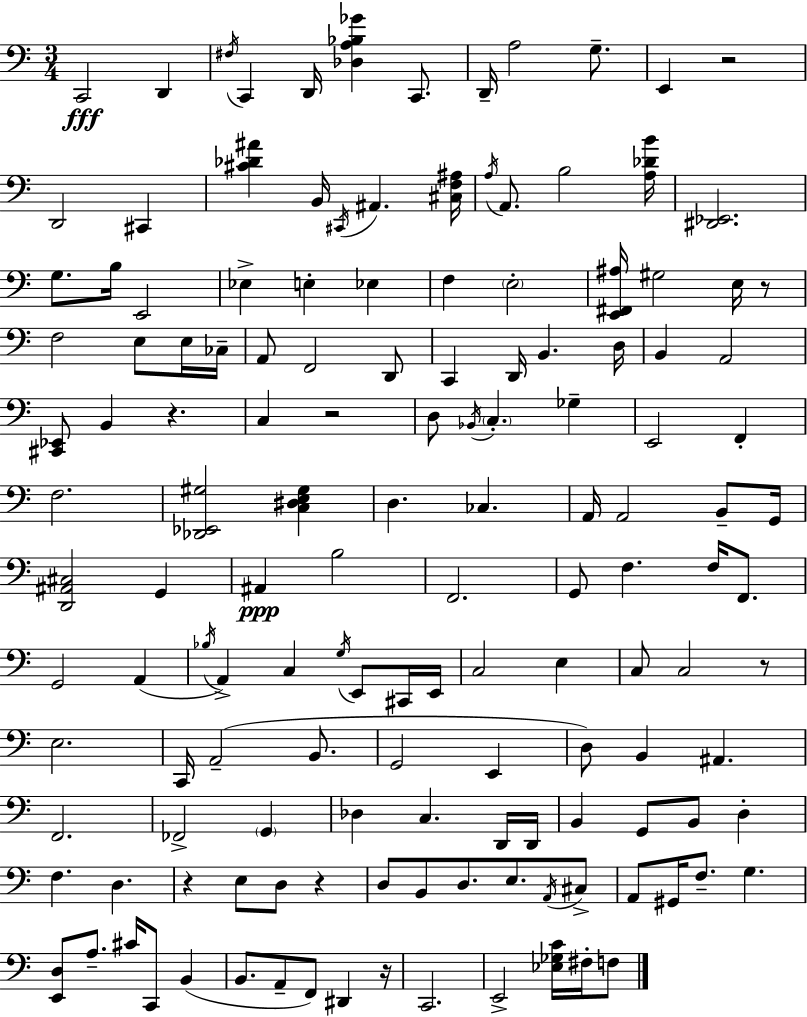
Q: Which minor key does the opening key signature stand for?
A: A minor